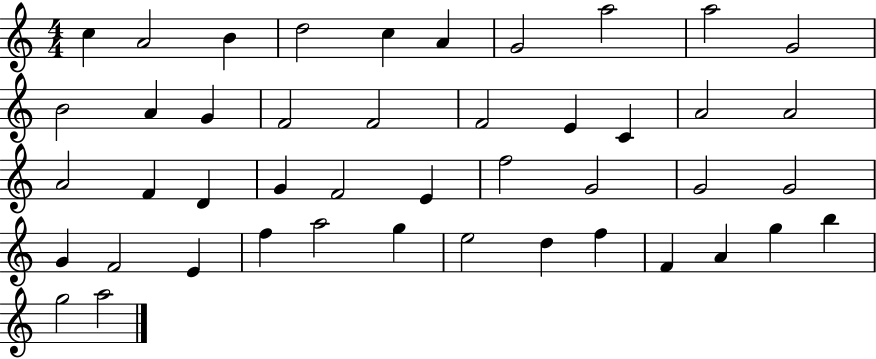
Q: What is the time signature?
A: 4/4